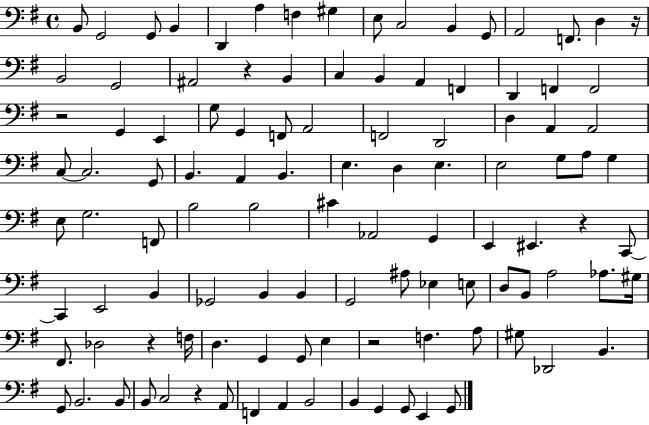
X:1
T:
M:C
L:1/8
K:G clef=bass
B,, G,,4 G,, B,,2 | D,,2 A,2 =F,2 ^G,2 | E, C,4 B,,2 G,, | A,,4 =F,,3/2 D,2 z/2 |
B,,4 G,,4 | ^A,,4 z2 B,,2 | C,2 B,,2 A,,2 =F,,2 | D,,2 =F,,2 =F,,4 |
z4 G,,2 E,,2 | G, G,,2 =F,, A,,4 | =F,,4 D,,4 | D,2 A,,2 A,,4 |
C,- C,6 G,, | B,,3 A,,2 B,,3 | E,3 D,2 E,3 | E,4 G, A, G,2 |
E, G,6 =F,, | B,4 B,4 | ^C2 _A,,4 G,,2 | E,,2 ^E,,3 z2 C,,- |
C,,2 E,,4 B,,2 | _G,,4 B,,2 B,,2 | G,,4 ^A, _E,2 =E, | D, B,, A,4 _A,3/2 ^G,/2 |
F,,3/2 _D,4 z2 =F,/2 | D,3 G,,2 G,, E,2 | z4 =F,3 A, | ^G, _D,,4 B,,3 |
G,, B,,6 B,, | B,, C,4 z2 A,, | =F,,2 A,,2 B,,4 | B,,2 G,,2 G,, E,,2 G,, |]